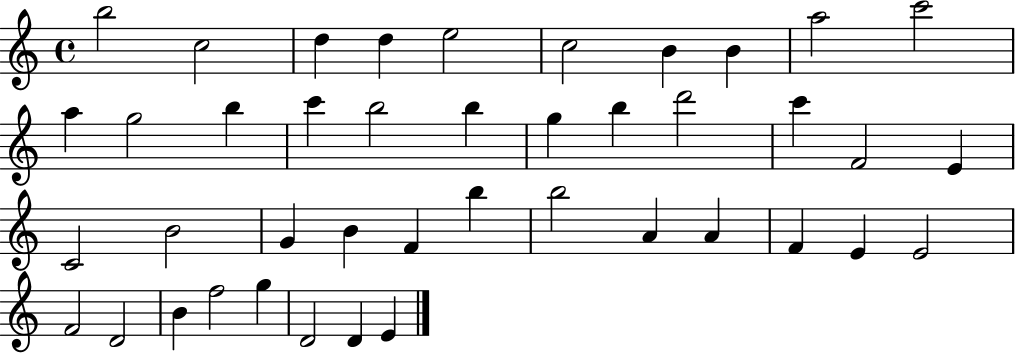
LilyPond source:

{
  \clef treble
  \time 4/4
  \defaultTimeSignature
  \key c \major
  b''2 c''2 | d''4 d''4 e''2 | c''2 b'4 b'4 | a''2 c'''2 | \break a''4 g''2 b''4 | c'''4 b''2 b''4 | g''4 b''4 d'''2 | c'''4 f'2 e'4 | \break c'2 b'2 | g'4 b'4 f'4 b''4 | b''2 a'4 a'4 | f'4 e'4 e'2 | \break f'2 d'2 | b'4 f''2 g''4 | d'2 d'4 e'4 | \bar "|."
}